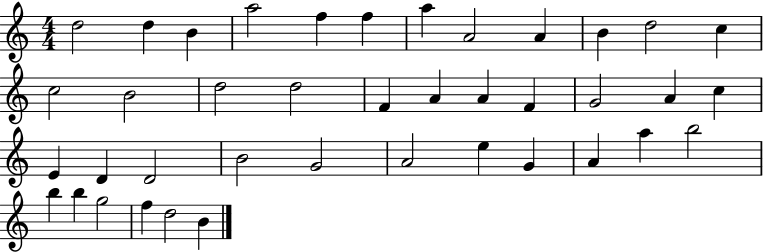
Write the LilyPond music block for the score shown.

{
  \clef treble
  \numericTimeSignature
  \time 4/4
  \key c \major
  d''2 d''4 b'4 | a''2 f''4 f''4 | a''4 a'2 a'4 | b'4 d''2 c''4 | \break c''2 b'2 | d''2 d''2 | f'4 a'4 a'4 f'4 | g'2 a'4 c''4 | \break e'4 d'4 d'2 | b'2 g'2 | a'2 e''4 g'4 | a'4 a''4 b''2 | \break b''4 b''4 g''2 | f''4 d''2 b'4 | \bar "|."
}